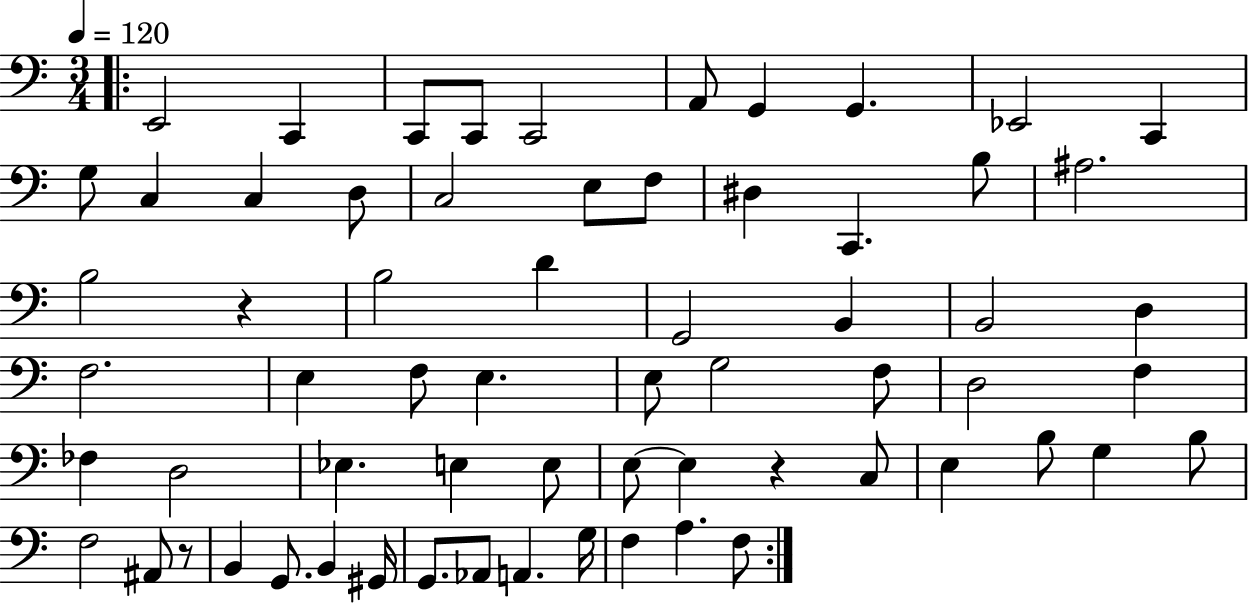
{
  \clef bass
  \numericTimeSignature
  \time 3/4
  \key c \major
  \tempo 4 = 120
  \repeat volta 2 { \bar ".|:" e,2 c,4 | c,8 c,8 c,2 | a,8 g,4 g,4. | ees,2 c,4 | \break g8 c4 c4 d8 | c2 e8 f8 | dis4 c,4. b8 | ais2. | \break b2 r4 | b2 d'4 | g,2 b,4 | b,2 d4 | \break f2. | e4 f8 e4. | e8 g2 f8 | d2 f4 | \break fes4 d2 | ees4. e4 e8 | e8~ e4 r4 c8 | e4 b8 g4 b8 | \break f2 ais,8 r8 | b,4 g,8. b,4 gis,16 | g,8. aes,8 a,4. g16 | f4 a4. f8 | \break }
}